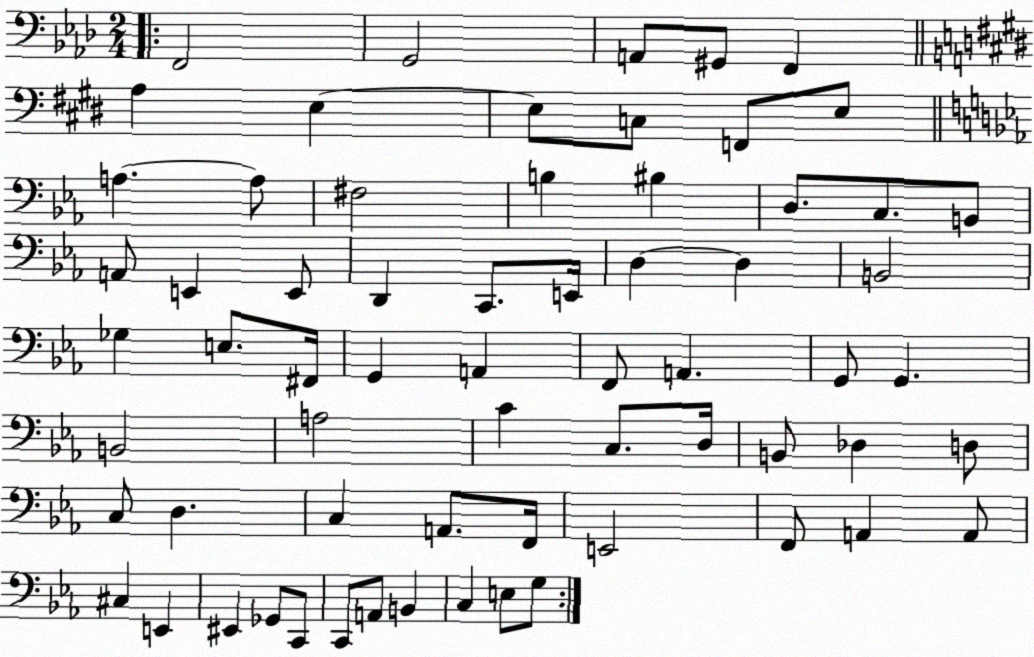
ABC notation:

X:1
T:
M:2/4
L:1/8
K:Ab clef=bass
|: F,,4 | G,,4 | =A,, ^G,, F,,2 ||
K:E clef=bass
A,2 E,2- | E, =C, =F,, E, ||
K:Eb clef=bass
=A,3- =A, | ^F,4 | =B,2 ^B,2 | D,3/2 C,3/2 =B,, |
=A,, =E,,2 =E,, | D,,2 C,,3/2 =E,,/2 | D,2- D,2 | =B,,4 |
_G,2 =E,3/2 ^F,,/2 | G,,2 =A,,2 | F,, =A,,3 | G,, G,,3 |
=B,,4 | =A,4 | C2 C,3/2 D,/2 | =B,, _D,2 =D, |
C, D,3 | C,2 =A,,3/2 F,,/2 | =E,,4 | F,, =A,,2 =A,, |
^C,2 =E,,2 | ^E,,2 _G,, C,, | C,, =A,, =B,,2 | C,2 =E, G, :|